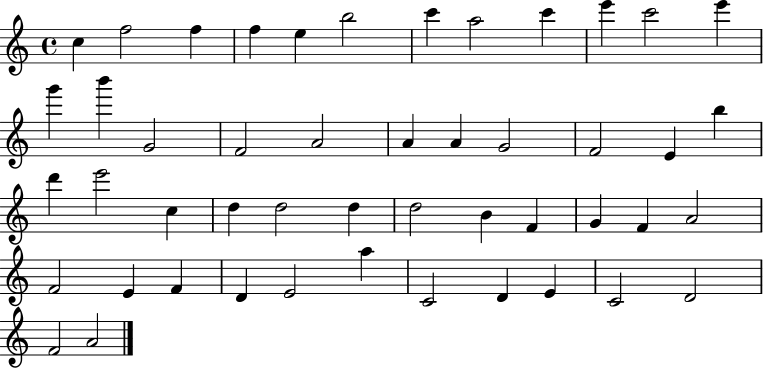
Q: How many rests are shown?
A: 0